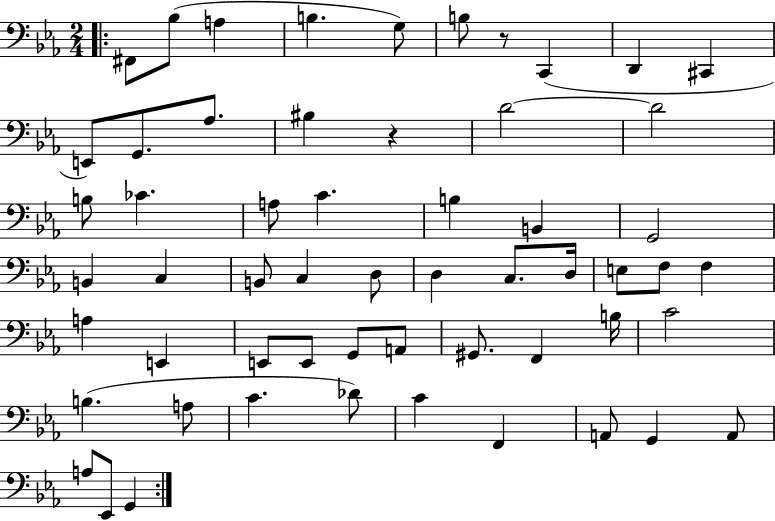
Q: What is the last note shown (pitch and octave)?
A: G2